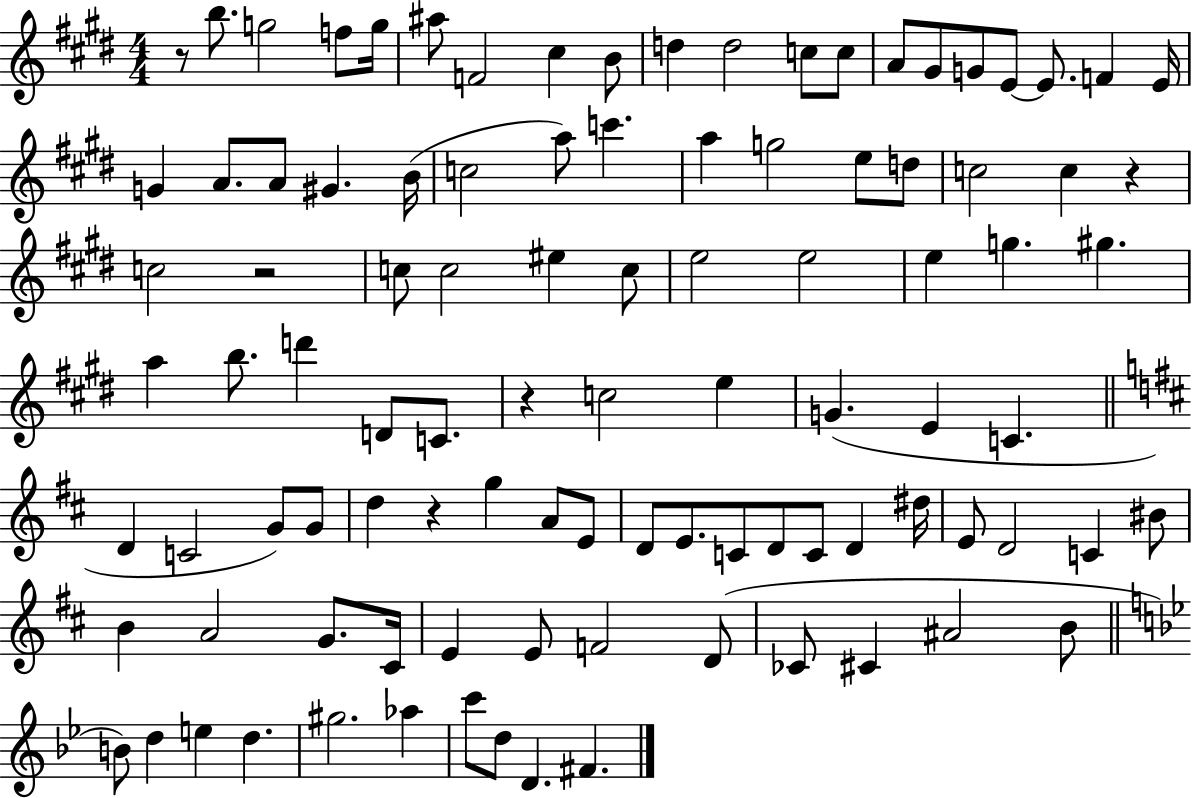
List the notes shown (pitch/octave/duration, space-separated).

R/e B5/e. G5/h F5/e G5/s A#5/e F4/h C#5/q B4/e D5/q D5/h C5/e C5/e A4/e G#4/e G4/e E4/e E4/e. F4/q E4/s G4/q A4/e. A4/e G#4/q. B4/s C5/h A5/e C6/q. A5/q G5/h E5/e D5/e C5/h C5/q R/q C5/h R/h C5/e C5/h E#5/q C5/e E5/h E5/h E5/q G5/q. G#5/q. A5/q B5/e. D6/q D4/e C4/e. R/q C5/h E5/q G4/q. E4/q C4/q. D4/q C4/h G4/e G4/e D5/q R/q G5/q A4/e E4/e D4/e E4/e. C4/e D4/e C4/e D4/q D#5/s E4/e D4/h C4/q B#4/e B4/q A4/h G4/e. C#4/s E4/q E4/e F4/h D4/e Cb4/e C#4/q A#4/h B4/e B4/e D5/q E5/q D5/q. G#5/h. Ab5/q C6/e D5/e D4/q. F#4/q.